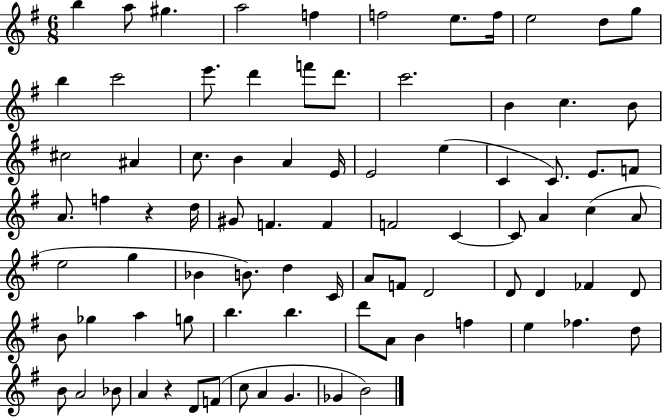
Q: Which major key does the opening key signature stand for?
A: G major